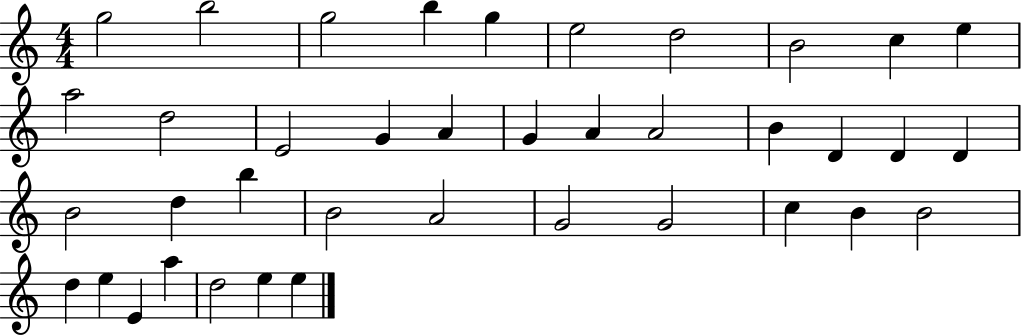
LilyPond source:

{
  \clef treble
  \numericTimeSignature
  \time 4/4
  \key c \major
  g''2 b''2 | g''2 b''4 g''4 | e''2 d''2 | b'2 c''4 e''4 | \break a''2 d''2 | e'2 g'4 a'4 | g'4 a'4 a'2 | b'4 d'4 d'4 d'4 | \break b'2 d''4 b''4 | b'2 a'2 | g'2 g'2 | c''4 b'4 b'2 | \break d''4 e''4 e'4 a''4 | d''2 e''4 e''4 | \bar "|."
}